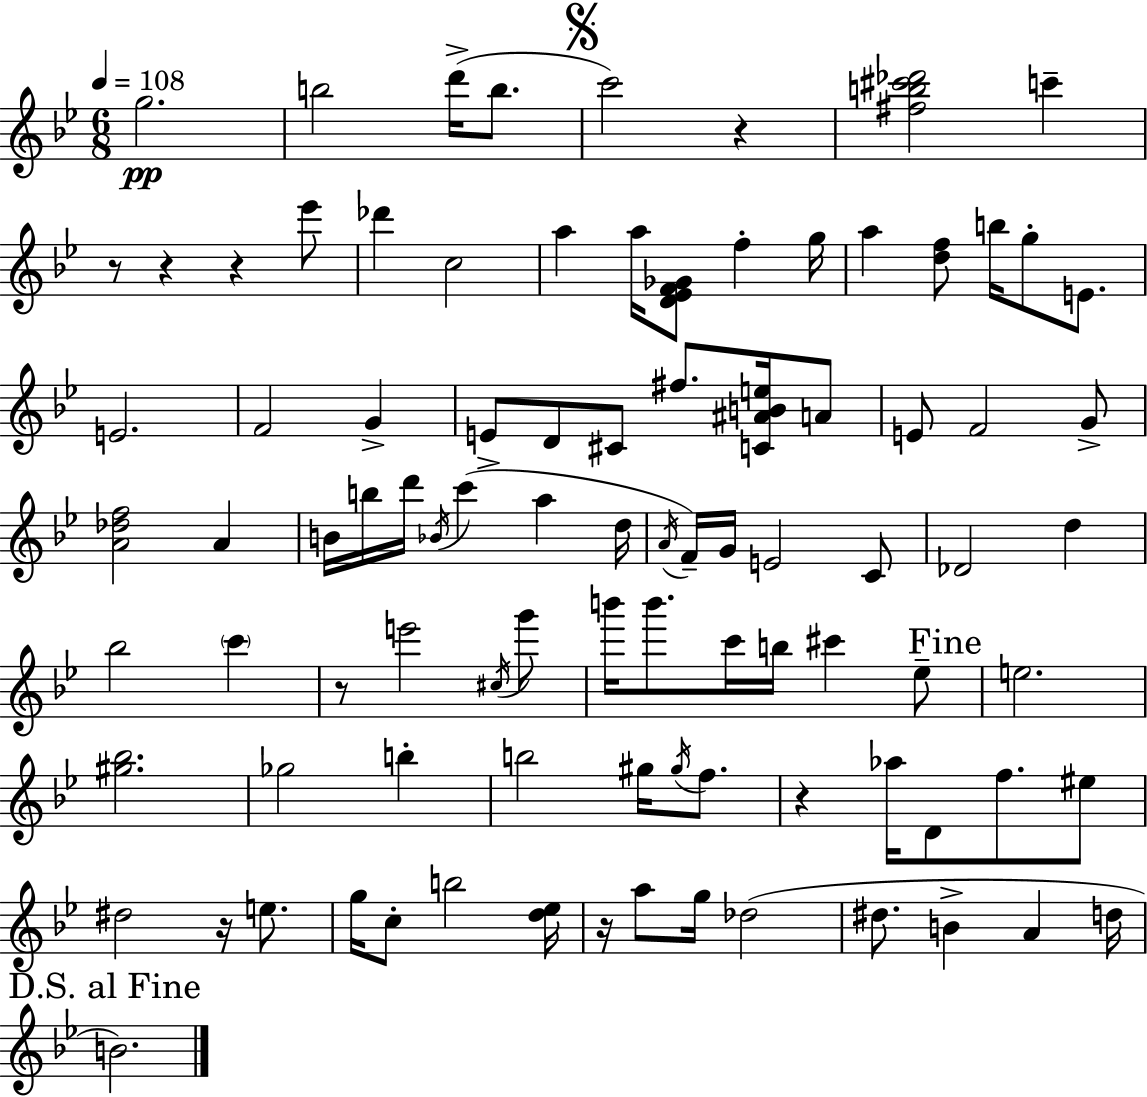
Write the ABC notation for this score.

X:1
T:
M:6/8
L:1/8
Q:1/4=108
K:Bb
!pp!g6 | =b4 (!accent!d'/2 =b3/2 !segno!| c'4) z2 | [^f=b^c'_d']4 !tenuto!=c'2 |
z z2 z2 e' | _d'2 c4 | a2 a/2 [DEF_G] .f2 =g/2 | a2 [df] =b/2 .g =E3/2 |
=E6 | F4 !accent!G2 | !accent!=E D ^C ^f3/2 [=C^A=B=e]/2 =A | =E F4 !accent!G |
[A_df]4 A2 | =B/2 =b/2 d'/2 {/_B/2} (c'2 a2 d/2 | {/A/2} !tenuto!F/2) G/2 =E4 C | _D4 =d2 |
b4 c'2 | z =e'4 {/^c/2} g' | =b'/2 =b'3/2 c'/2 =b/2 ^c'2 !tenuto!e "^Fine"| =e6 |
[^gb]6 | _g4 .=b2 | =b4 ^g/2 {/^g/2} f3/2 | z2 _a/2 D f3/2 ^e |
^d4 z/2 =e3/2 | g/2 .c =b4 [de]/2 | z/2 a g/2 (_d4 | ^d3/2 !accent!=B2 A2 =d/2 |
=B6) "^D.S. al Fine"|]